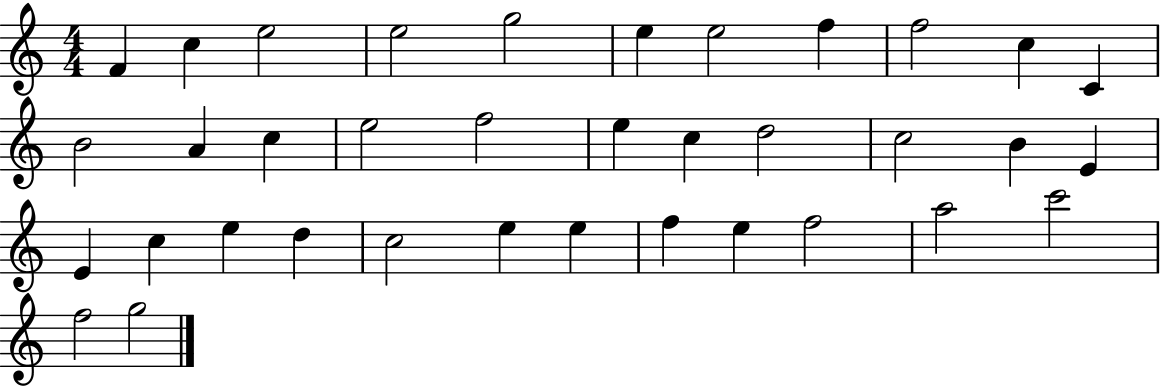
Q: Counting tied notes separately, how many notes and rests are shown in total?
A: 36